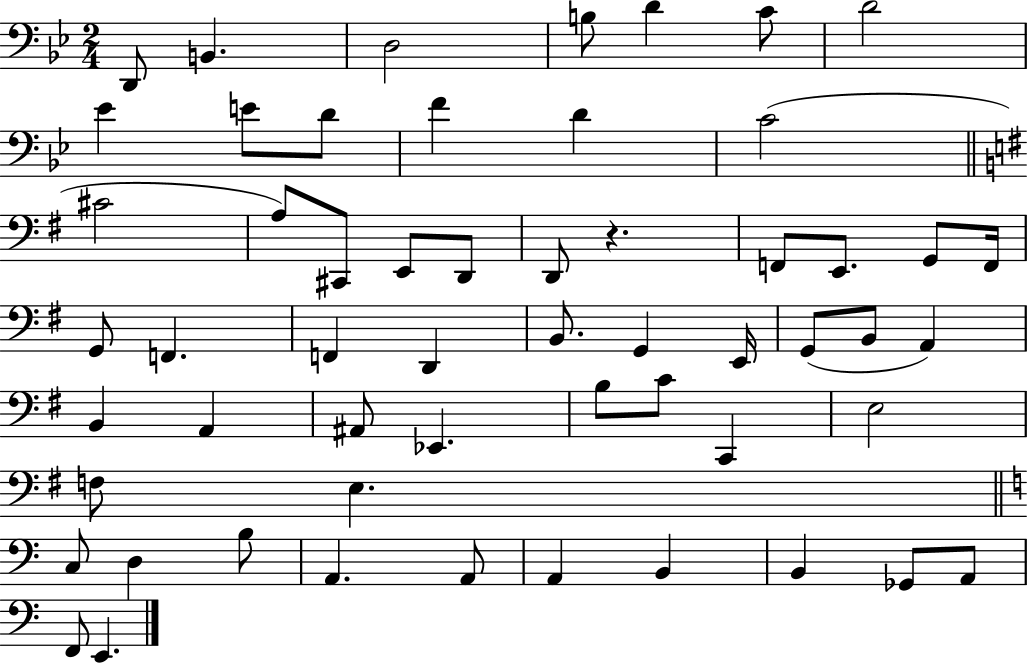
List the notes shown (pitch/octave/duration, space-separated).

D2/e B2/q. D3/h B3/e D4/q C4/e D4/h Eb4/q E4/e D4/e F4/q D4/q C4/h C#4/h A3/e C#2/e E2/e D2/e D2/e R/q. F2/e E2/e. G2/e F2/s G2/e F2/q. F2/q D2/q B2/e. G2/q E2/s G2/e B2/e A2/q B2/q A2/q A#2/e Eb2/q. B3/e C4/e C2/q E3/h F3/e E3/q. C3/e D3/q B3/e A2/q. A2/e A2/q B2/q B2/q Gb2/e A2/e F2/e E2/q.